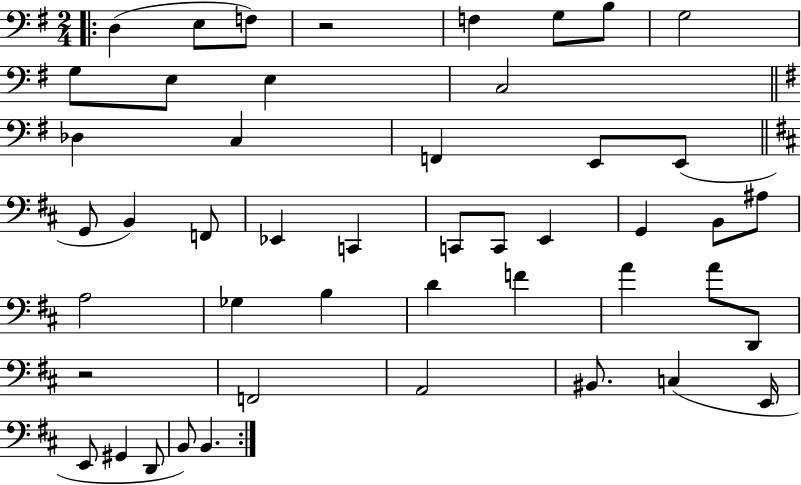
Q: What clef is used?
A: bass